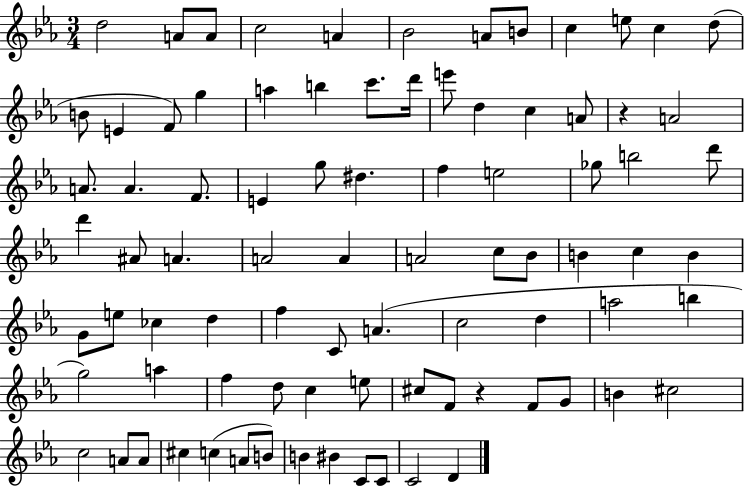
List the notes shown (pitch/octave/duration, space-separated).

D5/h A4/e A4/e C5/h A4/q Bb4/h A4/e B4/e C5/q E5/e C5/q D5/e B4/e E4/q F4/e G5/q A5/q B5/q C6/e. D6/s E6/e D5/q C5/q A4/e R/q A4/h A4/e. A4/q. F4/e. E4/q G5/e D#5/q. F5/q E5/h Gb5/e B5/h D6/e D6/q A#4/e A4/q. A4/h A4/q A4/h C5/e Bb4/e B4/q C5/q B4/q G4/e E5/e Cb5/q D5/q F5/q C4/e A4/q. C5/h D5/q A5/h B5/q G5/h A5/q F5/q D5/e C5/q E5/e C#5/e F4/e R/q F4/e G4/e B4/q C#5/h C5/h A4/e A4/e C#5/q C5/q A4/e B4/e B4/q B#4/q C4/e C4/e C4/h D4/q